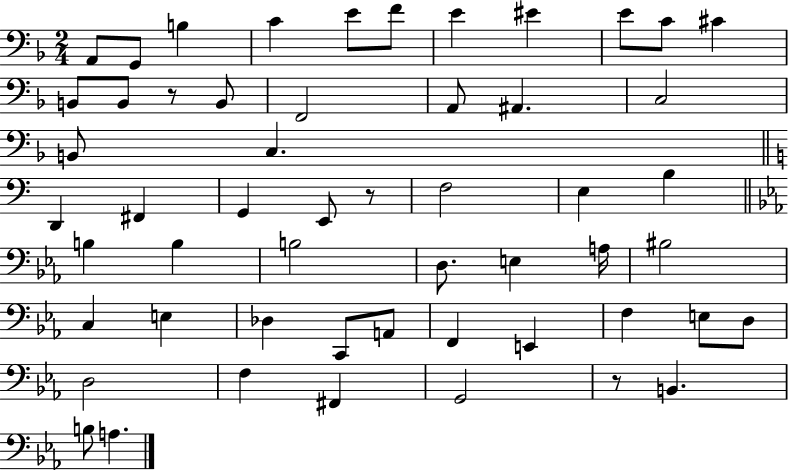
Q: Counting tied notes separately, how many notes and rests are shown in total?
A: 54